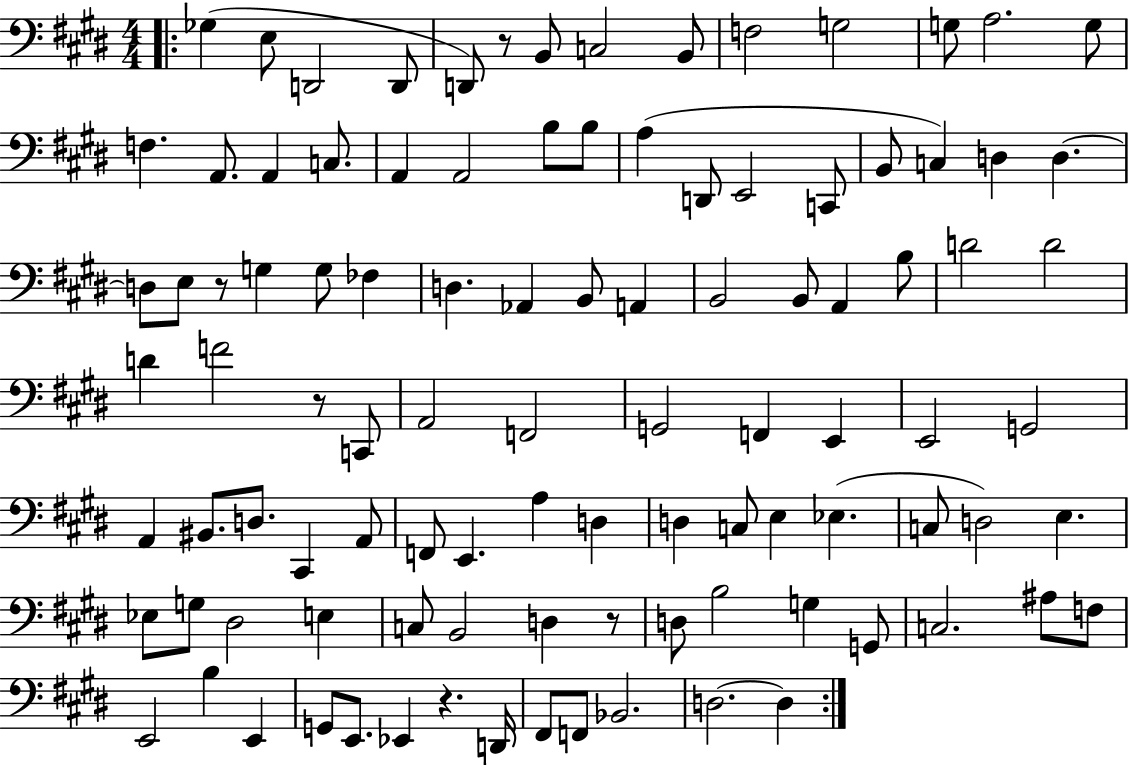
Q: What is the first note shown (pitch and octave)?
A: Gb3